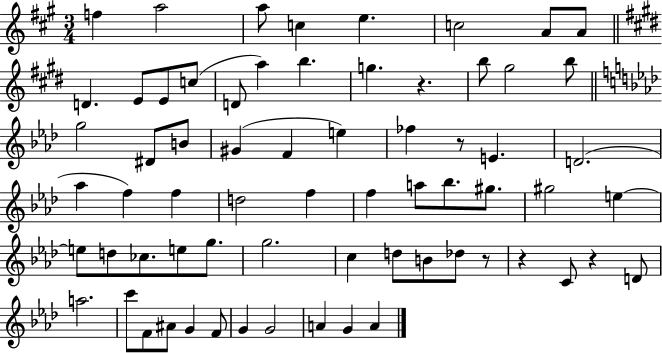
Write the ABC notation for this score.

X:1
T:
M:3/4
L:1/8
K:A
=f2 a4 | a =c2 e3 | =c4 A A ||
K:E
=D3 E E (=c | =D a2) b3 | =g3 z3 | b g4 b ||
K:Ab
g4 ^D =B | (^G2 F2 =e2) | _f2 z =E3 | (=D6 |
a2 f2) f2 | =d4 f2 | f2 =a b3/2 ^g3/2 | ^g4 =e2- |
=e =d _c3/2 =e g3/2 | g6 | c2 =d =B _d z | z2 C z2 =D |
=a6 | c' F ^A G2 F | G2 G4 | =A2 G2 =A2 |]